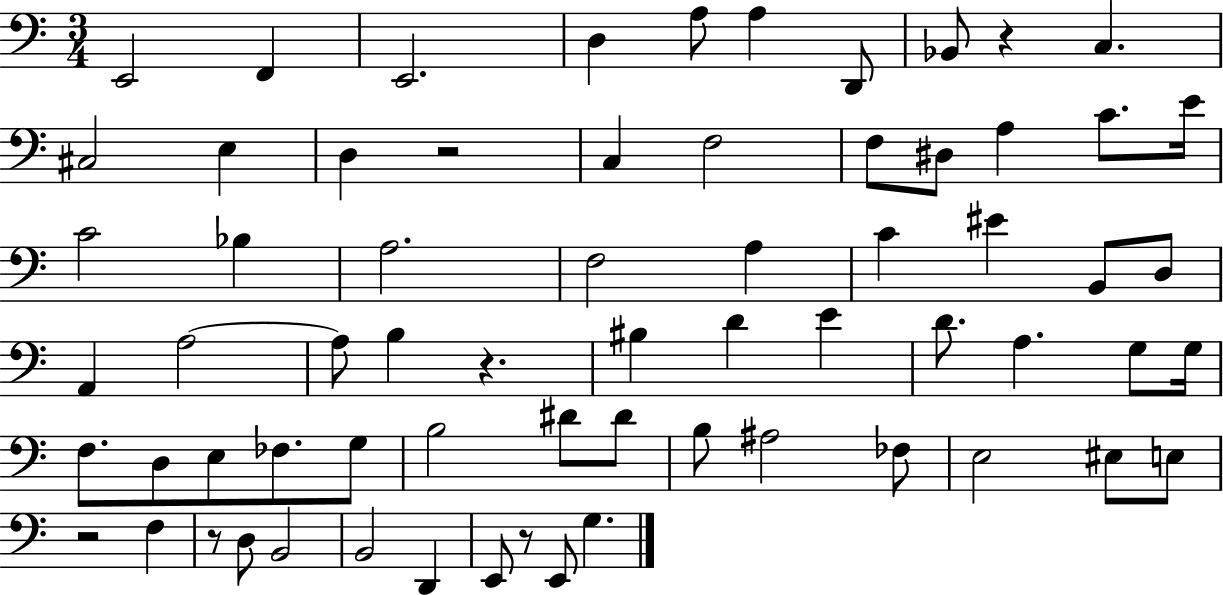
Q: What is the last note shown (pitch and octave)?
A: G3